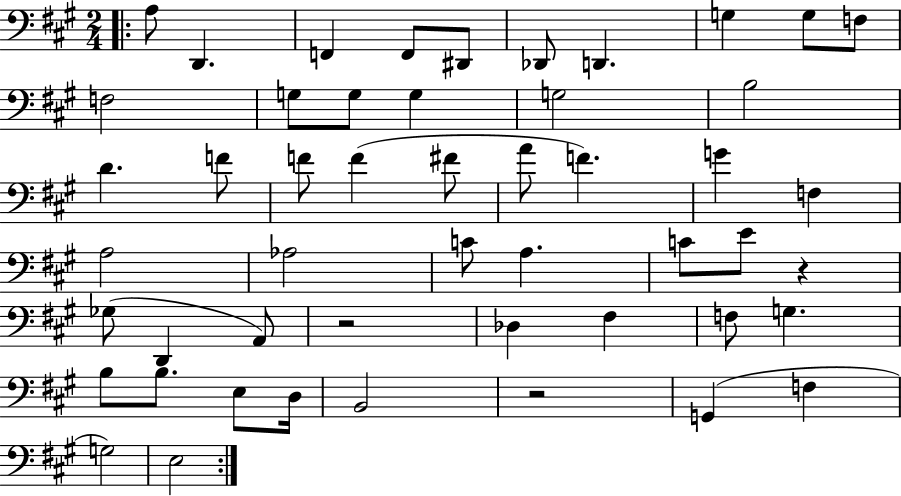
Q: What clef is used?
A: bass